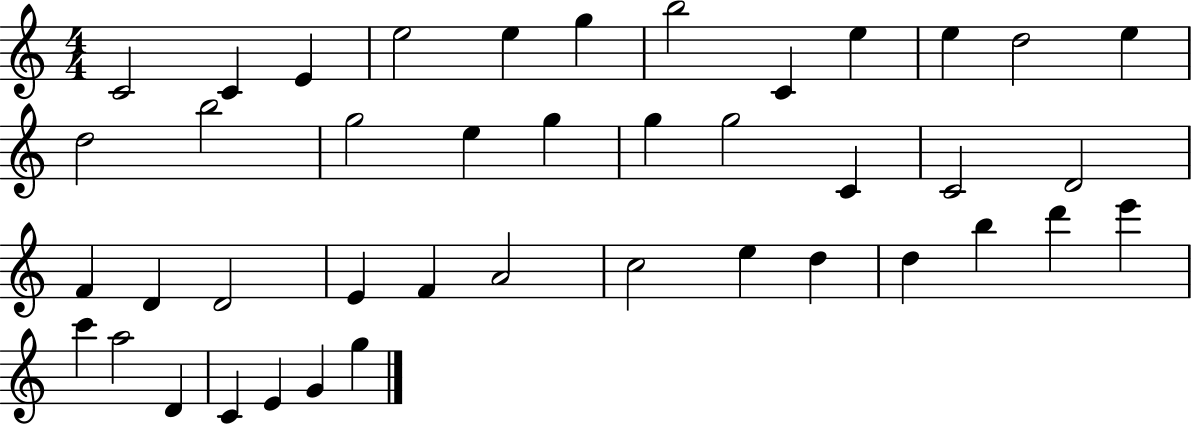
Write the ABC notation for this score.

X:1
T:
M:4/4
L:1/8
K:C
C4 C2 E2 | e4 e2 g2 | b4 C2 e2 | e2 d4 e2 |
d4 b4 | g4 e2 g2 | g2 g4 C2 | C4 D4 |
F2 D2 D4 | E2 F2 A4 | c4 e2 d2 | d2 b2 d'2 e'2 |
c'2 a4 D2 | C2 E2 G2 g2 |]